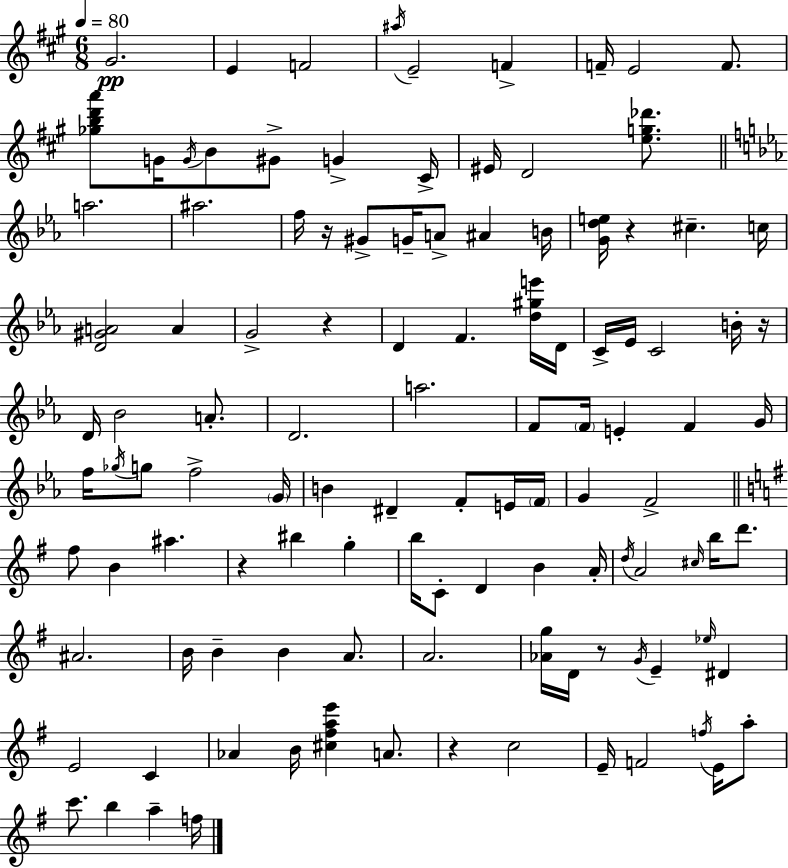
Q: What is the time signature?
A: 6/8